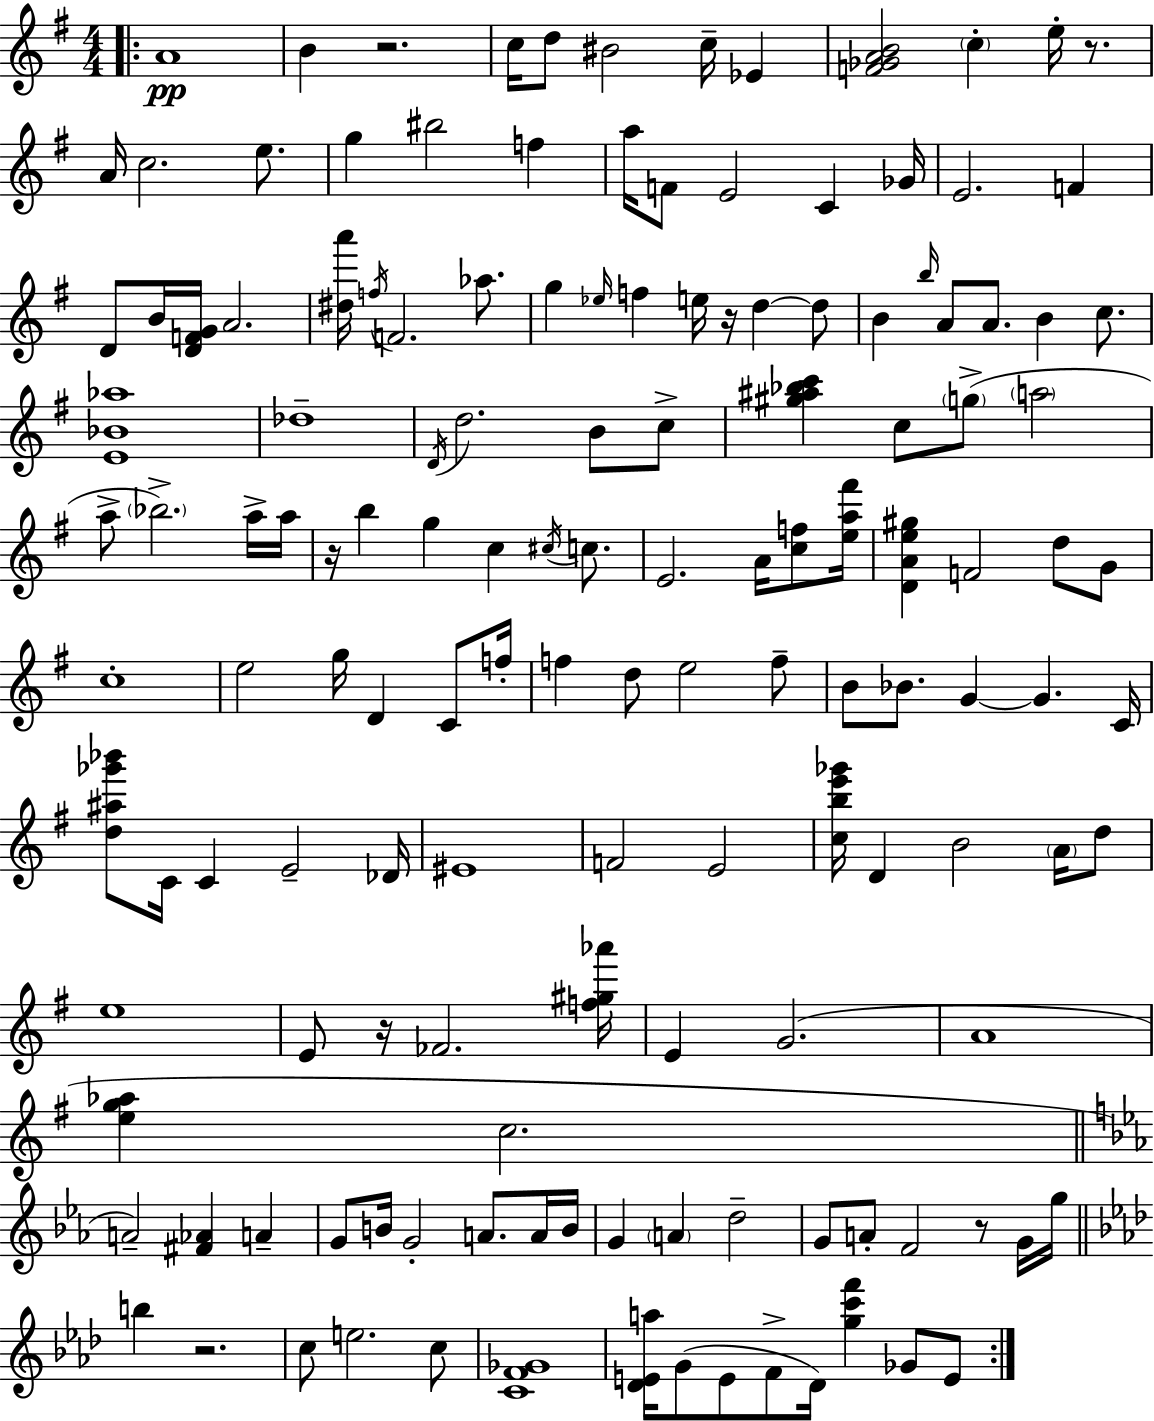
A4/w B4/q R/h. C5/s D5/e B#4/h C5/s Eb4/q [F4,Gb4,A4,B4]/h C5/q E5/s R/e. A4/s C5/h. E5/e. G5/q B#5/h F5/q A5/s F4/e E4/h C4/q Gb4/s E4/h. F4/q D4/e B4/s [D4,F4,G4]/s A4/h. [D#5,A6]/s {F5/s} F4/h. Ab5/e. G5/q {Eb5/s} F5/q E5/s R/s D5/q D5/e B4/q {B5/s} A4/e A4/e. B4/q C5/e. [E4,Bb4,Ab5]/w Db5/w {D4/s} D5/h. B4/e C5/e [G#5,A#5,Bb5,C6]/q C5/e G5/e A5/h A5/e Bb5/h. A5/s A5/s R/s B5/q G5/q C5/q {C#5/s} C5/e. E4/h. A4/s [C5,F5]/e [E5,A5,F#6]/s [D4,A4,E5,G#5]/q F4/h D5/e G4/e C5/w E5/h G5/s D4/q C4/e F5/s F5/q D5/e E5/h F5/e B4/e Bb4/e. G4/q G4/q. C4/s [D5,A#5,Gb6,Bb6]/e C4/s C4/q E4/h Db4/s E#4/w F4/h E4/h [C5,B5,E6,Gb6]/s D4/q B4/h A4/s D5/e E5/w E4/e R/s Fb4/h. [F5,G#5,Ab6]/s E4/q G4/h. A4/w [E5,G5,Ab5]/q C5/h. A4/h [F#4,Ab4]/q A4/q G4/e B4/s G4/h A4/e. A4/s B4/s G4/q A4/q D5/h G4/e A4/e F4/h R/e G4/s G5/s B5/q R/h. C5/e E5/h. C5/e [C4,F4,Gb4]/w [Db4,E4,A5]/s G4/e E4/e F4/e Db4/s [G5,C6,F6]/q Gb4/e E4/e